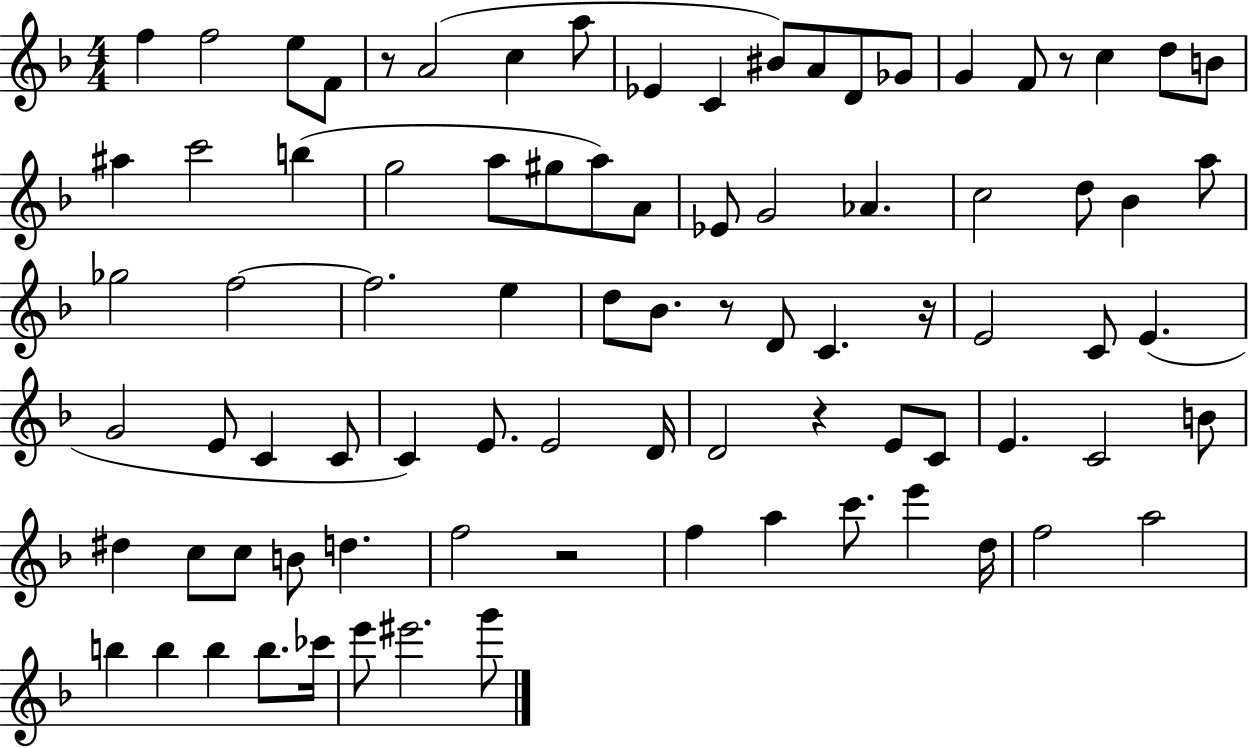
F5/q F5/h E5/e F4/e R/e A4/h C5/q A5/e Eb4/q C4/q B#4/e A4/e D4/e Gb4/e G4/q F4/e R/e C5/q D5/e B4/e A#5/q C6/h B5/q G5/h A5/e G#5/e A5/e A4/e Eb4/e G4/h Ab4/q. C5/h D5/e Bb4/q A5/e Gb5/h F5/h F5/h. E5/q D5/e Bb4/e. R/e D4/e C4/q. R/s E4/h C4/e E4/q. G4/h E4/e C4/q C4/e C4/q E4/e. E4/h D4/s D4/h R/q E4/e C4/e E4/q. C4/h B4/e D#5/q C5/e C5/e B4/e D5/q. F5/h R/h F5/q A5/q C6/e. E6/q D5/s F5/h A5/h B5/q B5/q B5/q B5/e. Cb6/s E6/e E#6/h. G6/e